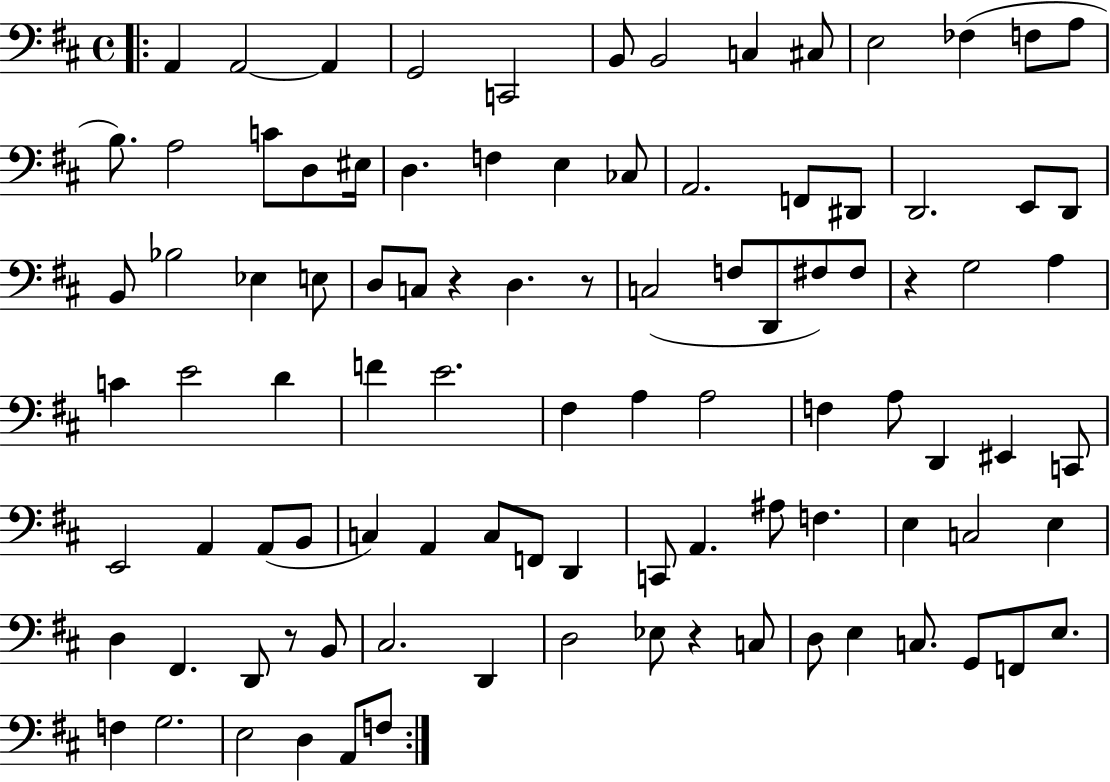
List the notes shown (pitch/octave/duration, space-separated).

A2/q A2/h A2/q G2/h C2/h B2/e B2/h C3/q C#3/e E3/h Fb3/q F3/e A3/e B3/e. A3/h C4/e D3/e E#3/s D3/q. F3/q E3/q Cb3/e A2/h. F2/e D#2/e D2/h. E2/e D2/e B2/e Bb3/h Eb3/q E3/e D3/e C3/e R/q D3/q. R/e C3/h F3/e D2/e F#3/e F#3/e R/q G3/h A3/q C4/q E4/h D4/q F4/q E4/h. F#3/q A3/q A3/h F3/q A3/e D2/q E#2/q C2/e E2/h A2/q A2/e B2/e C3/q A2/q C3/e F2/e D2/q C2/e A2/q. A#3/e F3/q. E3/q C3/h E3/q D3/q F#2/q. D2/e R/e B2/e C#3/h. D2/q D3/h Eb3/e R/q C3/e D3/e E3/q C3/e. G2/e F2/e E3/e. F3/q G3/h. E3/h D3/q A2/e F3/e